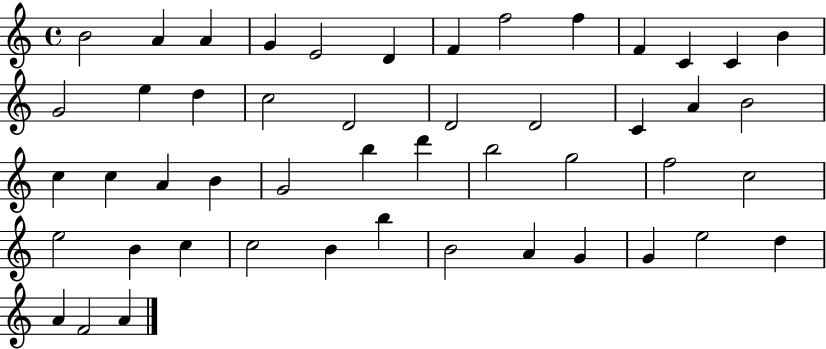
{
  \clef treble
  \time 4/4
  \defaultTimeSignature
  \key c \major
  b'2 a'4 a'4 | g'4 e'2 d'4 | f'4 f''2 f''4 | f'4 c'4 c'4 b'4 | \break g'2 e''4 d''4 | c''2 d'2 | d'2 d'2 | c'4 a'4 b'2 | \break c''4 c''4 a'4 b'4 | g'2 b''4 d'''4 | b''2 g''2 | f''2 c''2 | \break e''2 b'4 c''4 | c''2 b'4 b''4 | b'2 a'4 g'4 | g'4 e''2 d''4 | \break a'4 f'2 a'4 | \bar "|."
}